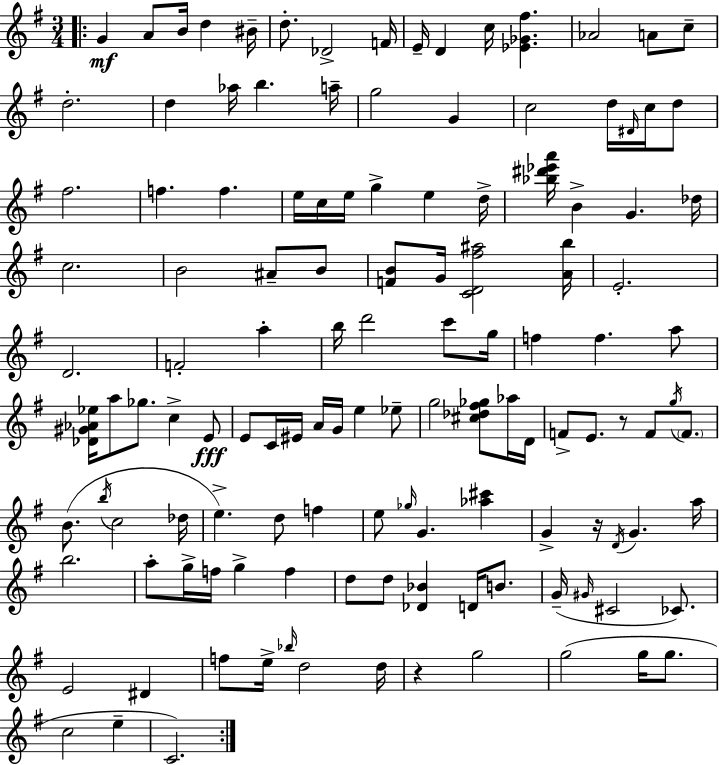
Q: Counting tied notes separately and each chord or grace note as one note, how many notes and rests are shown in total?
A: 127